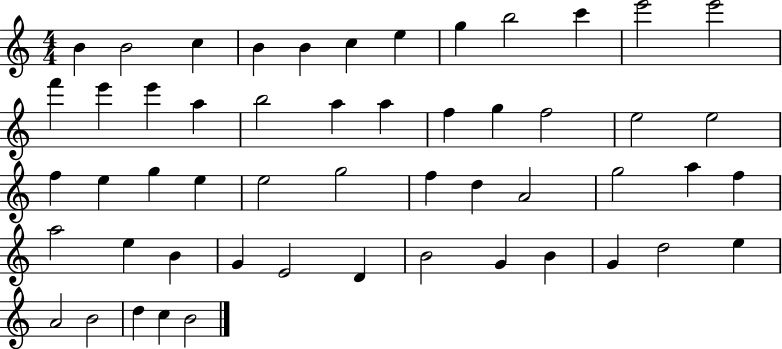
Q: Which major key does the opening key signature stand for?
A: C major